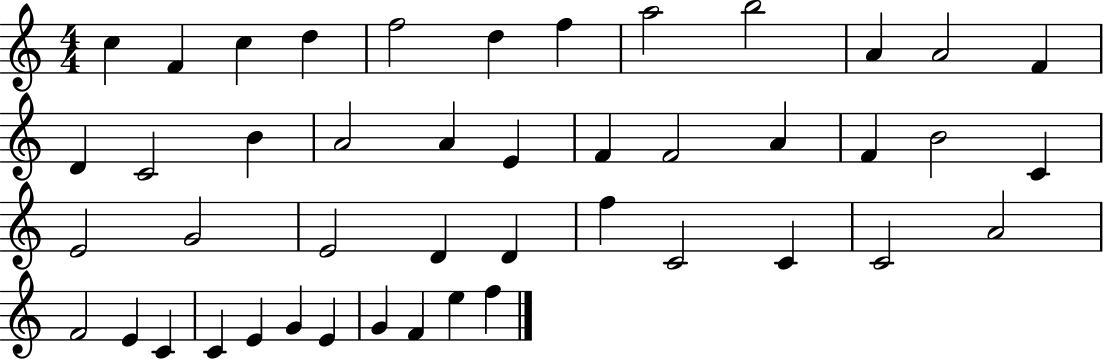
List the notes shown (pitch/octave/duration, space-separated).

C5/q F4/q C5/q D5/q F5/h D5/q F5/q A5/h B5/h A4/q A4/h F4/q D4/q C4/h B4/q A4/h A4/q E4/q F4/q F4/h A4/q F4/q B4/h C4/q E4/h G4/h E4/h D4/q D4/q F5/q C4/h C4/q C4/h A4/h F4/h E4/q C4/q C4/q E4/q G4/q E4/q G4/q F4/q E5/q F5/q